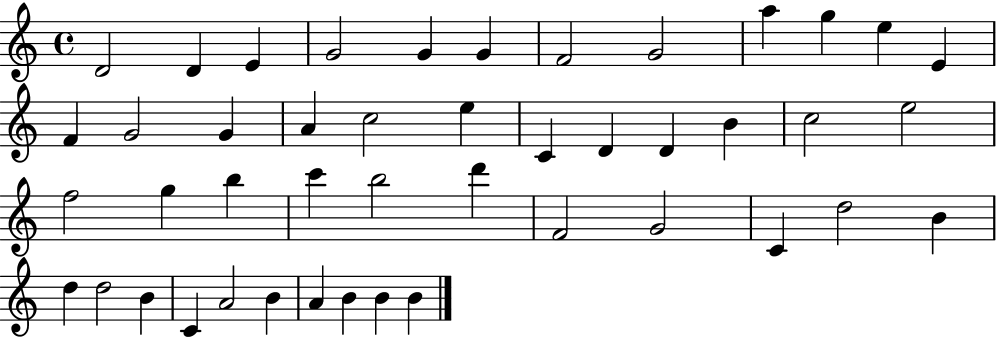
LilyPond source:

{
  \clef treble
  \time 4/4
  \defaultTimeSignature
  \key c \major
  d'2 d'4 e'4 | g'2 g'4 g'4 | f'2 g'2 | a''4 g''4 e''4 e'4 | \break f'4 g'2 g'4 | a'4 c''2 e''4 | c'4 d'4 d'4 b'4 | c''2 e''2 | \break f''2 g''4 b''4 | c'''4 b''2 d'''4 | f'2 g'2 | c'4 d''2 b'4 | \break d''4 d''2 b'4 | c'4 a'2 b'4 | a'4 b'4 b'4 b'4 | \bar "|."
}